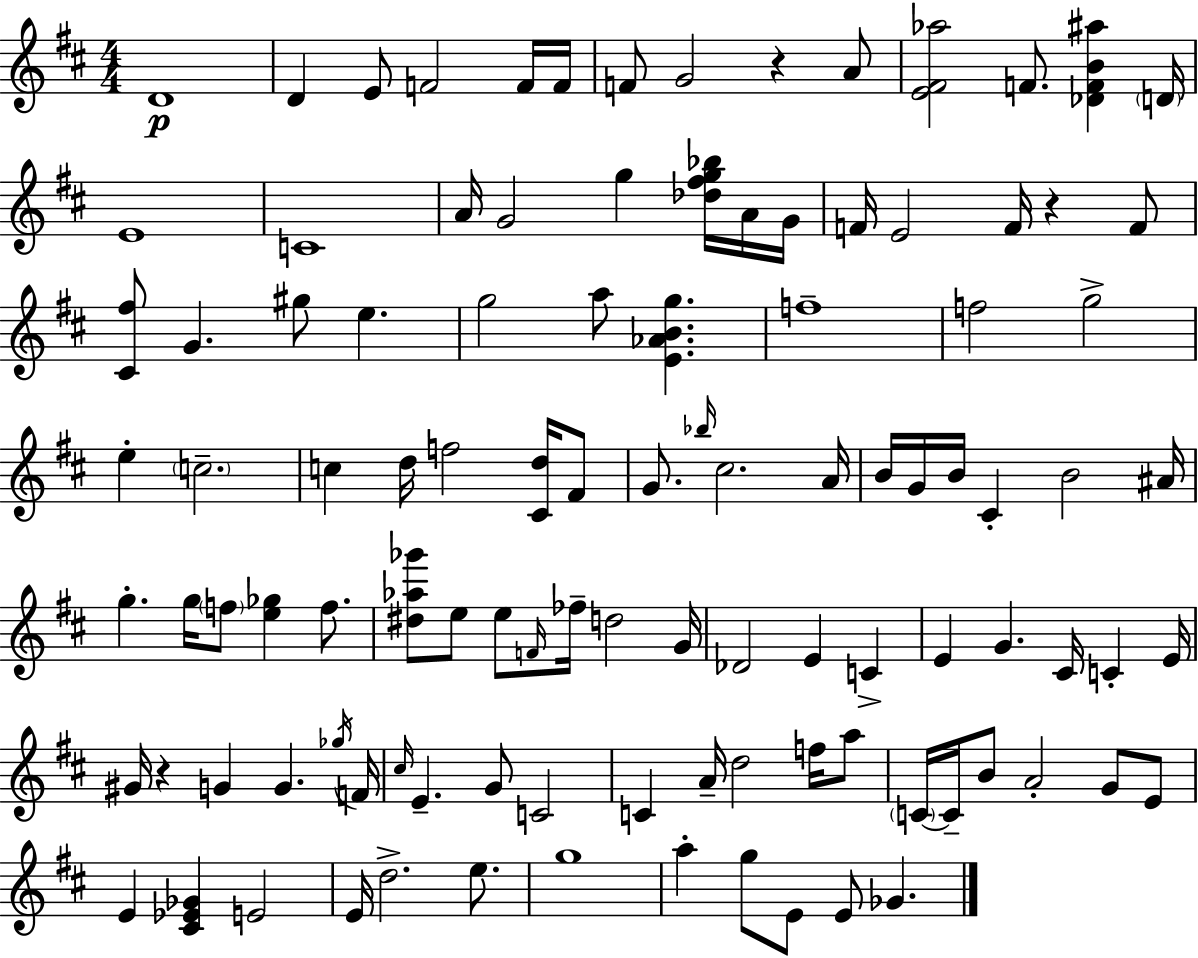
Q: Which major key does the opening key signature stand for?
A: D major